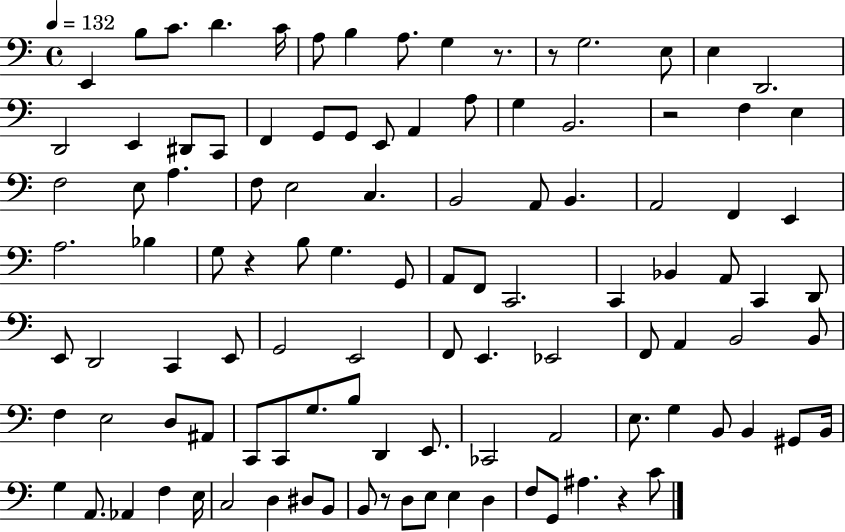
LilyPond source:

{
  \clef bass
  \time 4/4
  \defaultTimeSignature
  \key c \major
  \tempo 4 = 132
  e,4 b8 c'8. d'4. c'16 | a8 b4 a8. g4 r8. | r8 g2. e8 | e4 d,2. | \break d,2 e,4 dis,8 c,8 | f,4 g,8 g,8 e,8 a,4 a8 | g4 b,2. | r2 f4 e4 | \break f2 e8 a4. | f8 e2 c4. | b,2 a,8 b,4. | a,2 f,4 e,4 | \break a2. bes4 | g8 r4 b8 g4. g,8 | a,8 f,8 c,2. | c,4 bes,4 a,8 c,4 d,8 | \break e,8 d,2 c,4 e,8 | g,2 e,2 | f,8 e,4. ees,2 | f,8 a,4 b,2 b,8 | \break f4 e2 d8 ais,8 | c,8 c,8 g8. b8 d,4 e,8. | ces,2 a,2 | e8. g4 b,8 b,4 gis,8 b,16 | \break g4 a,8. aes,4 f4 e16 | c2 d4 dis8 b,8 | b,8 r8 d8 e8 e4 d4 | f8 g,8 ais4. r4 c'8 | \break \bar "|."
}